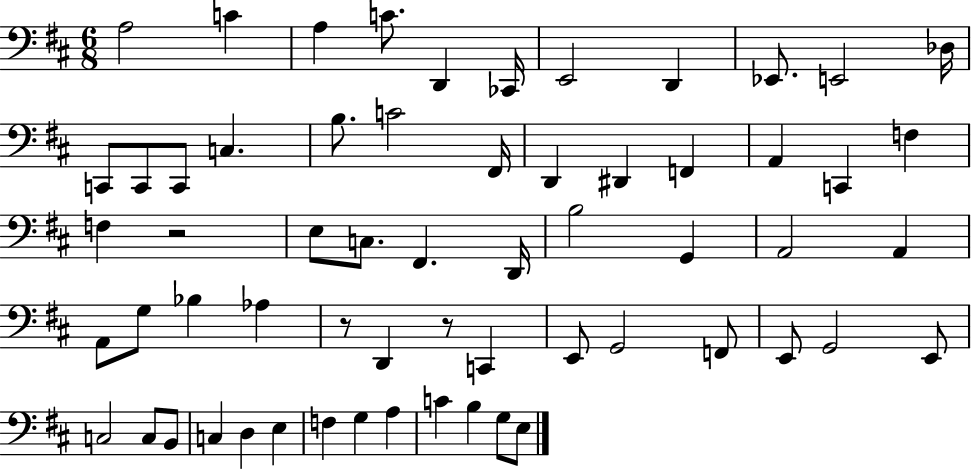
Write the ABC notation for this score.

X:1
T:
M:6/8
L:1/8
K:D clef=bass
A,4 =C2 | A,2 =C3/2 D,,2 _C,,/2 | E,,4 D,,2 | _E,,3/2 =E,,4 _D,/2 |
=C,, =C,, =C,, =C,3 | B,3/2 =C4 F,,/2 | D,,2 ^D,,2 =F,,2 | A,,2 =C,,2 =F,2 |
=F,2 z4 | E, =C,3/2 F,,3 D,,/2 | B,4 G,,2 | A,,4 A,,2 |
A,, G, _B,2 _A,2 | z D,,2 z =C,,2 | E,, G,,4 =F,, | E,, G,,4 E,, |
=C,4 =C, B,, | =C,2 D,2 E,2 | =F,2 G,2 A,2 | =C2 B,2 G, E, |]